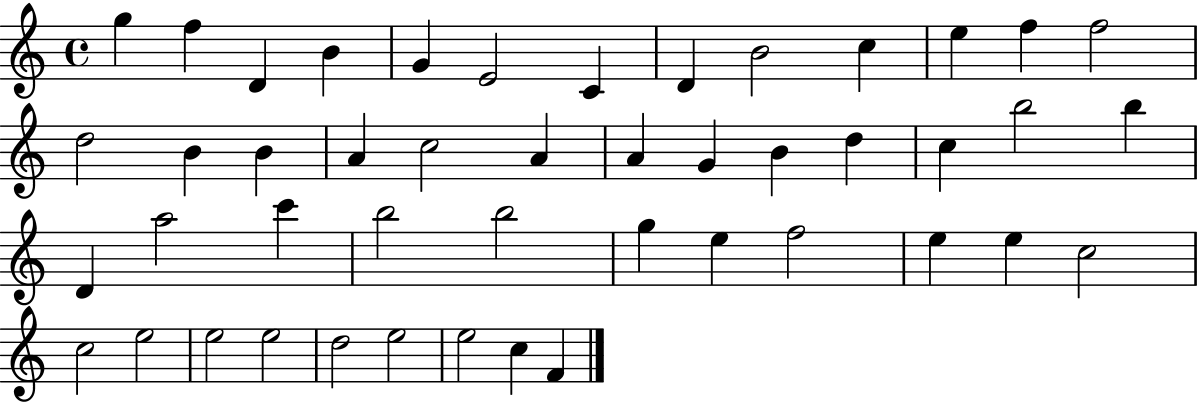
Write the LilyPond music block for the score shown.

{
  \clef treble
  \time 4/4
  \defaultTimeSignature
  \key c \major
  g''4 f''4 d'4 b'4 | g'4 e'2 c'4 | d'4 b'2 c''4 | e''4 f''4 f''2 | \break d''2 b'4 b'4 | a'4 c''2 a'4 | a'4 g'4 b'4 d''4 | c''4 b''2 b''4 | \break d'4 a''2 c'''4 | b''2 b''2 | g''4 e''4 f''2 | e''4 e''4 c''2 | \break c''2 e''2 | e''2 e''2 | d''2 e''2 | e''2 c''4 f'4 | \break \bar "|."
}